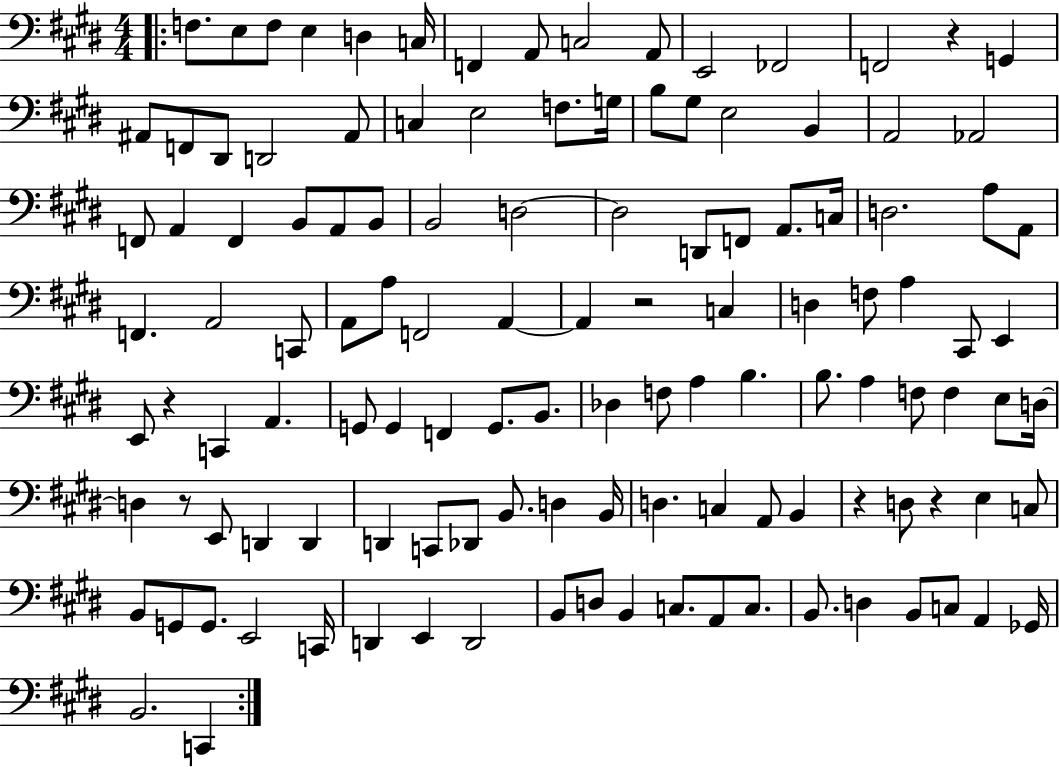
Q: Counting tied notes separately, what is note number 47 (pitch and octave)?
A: A2